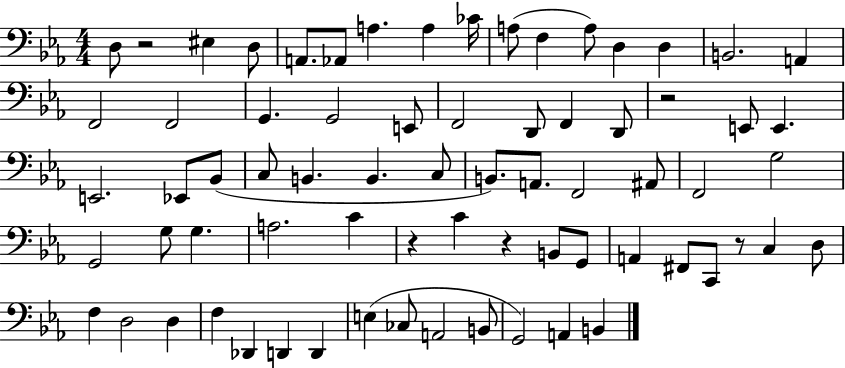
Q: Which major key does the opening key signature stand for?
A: Eb major